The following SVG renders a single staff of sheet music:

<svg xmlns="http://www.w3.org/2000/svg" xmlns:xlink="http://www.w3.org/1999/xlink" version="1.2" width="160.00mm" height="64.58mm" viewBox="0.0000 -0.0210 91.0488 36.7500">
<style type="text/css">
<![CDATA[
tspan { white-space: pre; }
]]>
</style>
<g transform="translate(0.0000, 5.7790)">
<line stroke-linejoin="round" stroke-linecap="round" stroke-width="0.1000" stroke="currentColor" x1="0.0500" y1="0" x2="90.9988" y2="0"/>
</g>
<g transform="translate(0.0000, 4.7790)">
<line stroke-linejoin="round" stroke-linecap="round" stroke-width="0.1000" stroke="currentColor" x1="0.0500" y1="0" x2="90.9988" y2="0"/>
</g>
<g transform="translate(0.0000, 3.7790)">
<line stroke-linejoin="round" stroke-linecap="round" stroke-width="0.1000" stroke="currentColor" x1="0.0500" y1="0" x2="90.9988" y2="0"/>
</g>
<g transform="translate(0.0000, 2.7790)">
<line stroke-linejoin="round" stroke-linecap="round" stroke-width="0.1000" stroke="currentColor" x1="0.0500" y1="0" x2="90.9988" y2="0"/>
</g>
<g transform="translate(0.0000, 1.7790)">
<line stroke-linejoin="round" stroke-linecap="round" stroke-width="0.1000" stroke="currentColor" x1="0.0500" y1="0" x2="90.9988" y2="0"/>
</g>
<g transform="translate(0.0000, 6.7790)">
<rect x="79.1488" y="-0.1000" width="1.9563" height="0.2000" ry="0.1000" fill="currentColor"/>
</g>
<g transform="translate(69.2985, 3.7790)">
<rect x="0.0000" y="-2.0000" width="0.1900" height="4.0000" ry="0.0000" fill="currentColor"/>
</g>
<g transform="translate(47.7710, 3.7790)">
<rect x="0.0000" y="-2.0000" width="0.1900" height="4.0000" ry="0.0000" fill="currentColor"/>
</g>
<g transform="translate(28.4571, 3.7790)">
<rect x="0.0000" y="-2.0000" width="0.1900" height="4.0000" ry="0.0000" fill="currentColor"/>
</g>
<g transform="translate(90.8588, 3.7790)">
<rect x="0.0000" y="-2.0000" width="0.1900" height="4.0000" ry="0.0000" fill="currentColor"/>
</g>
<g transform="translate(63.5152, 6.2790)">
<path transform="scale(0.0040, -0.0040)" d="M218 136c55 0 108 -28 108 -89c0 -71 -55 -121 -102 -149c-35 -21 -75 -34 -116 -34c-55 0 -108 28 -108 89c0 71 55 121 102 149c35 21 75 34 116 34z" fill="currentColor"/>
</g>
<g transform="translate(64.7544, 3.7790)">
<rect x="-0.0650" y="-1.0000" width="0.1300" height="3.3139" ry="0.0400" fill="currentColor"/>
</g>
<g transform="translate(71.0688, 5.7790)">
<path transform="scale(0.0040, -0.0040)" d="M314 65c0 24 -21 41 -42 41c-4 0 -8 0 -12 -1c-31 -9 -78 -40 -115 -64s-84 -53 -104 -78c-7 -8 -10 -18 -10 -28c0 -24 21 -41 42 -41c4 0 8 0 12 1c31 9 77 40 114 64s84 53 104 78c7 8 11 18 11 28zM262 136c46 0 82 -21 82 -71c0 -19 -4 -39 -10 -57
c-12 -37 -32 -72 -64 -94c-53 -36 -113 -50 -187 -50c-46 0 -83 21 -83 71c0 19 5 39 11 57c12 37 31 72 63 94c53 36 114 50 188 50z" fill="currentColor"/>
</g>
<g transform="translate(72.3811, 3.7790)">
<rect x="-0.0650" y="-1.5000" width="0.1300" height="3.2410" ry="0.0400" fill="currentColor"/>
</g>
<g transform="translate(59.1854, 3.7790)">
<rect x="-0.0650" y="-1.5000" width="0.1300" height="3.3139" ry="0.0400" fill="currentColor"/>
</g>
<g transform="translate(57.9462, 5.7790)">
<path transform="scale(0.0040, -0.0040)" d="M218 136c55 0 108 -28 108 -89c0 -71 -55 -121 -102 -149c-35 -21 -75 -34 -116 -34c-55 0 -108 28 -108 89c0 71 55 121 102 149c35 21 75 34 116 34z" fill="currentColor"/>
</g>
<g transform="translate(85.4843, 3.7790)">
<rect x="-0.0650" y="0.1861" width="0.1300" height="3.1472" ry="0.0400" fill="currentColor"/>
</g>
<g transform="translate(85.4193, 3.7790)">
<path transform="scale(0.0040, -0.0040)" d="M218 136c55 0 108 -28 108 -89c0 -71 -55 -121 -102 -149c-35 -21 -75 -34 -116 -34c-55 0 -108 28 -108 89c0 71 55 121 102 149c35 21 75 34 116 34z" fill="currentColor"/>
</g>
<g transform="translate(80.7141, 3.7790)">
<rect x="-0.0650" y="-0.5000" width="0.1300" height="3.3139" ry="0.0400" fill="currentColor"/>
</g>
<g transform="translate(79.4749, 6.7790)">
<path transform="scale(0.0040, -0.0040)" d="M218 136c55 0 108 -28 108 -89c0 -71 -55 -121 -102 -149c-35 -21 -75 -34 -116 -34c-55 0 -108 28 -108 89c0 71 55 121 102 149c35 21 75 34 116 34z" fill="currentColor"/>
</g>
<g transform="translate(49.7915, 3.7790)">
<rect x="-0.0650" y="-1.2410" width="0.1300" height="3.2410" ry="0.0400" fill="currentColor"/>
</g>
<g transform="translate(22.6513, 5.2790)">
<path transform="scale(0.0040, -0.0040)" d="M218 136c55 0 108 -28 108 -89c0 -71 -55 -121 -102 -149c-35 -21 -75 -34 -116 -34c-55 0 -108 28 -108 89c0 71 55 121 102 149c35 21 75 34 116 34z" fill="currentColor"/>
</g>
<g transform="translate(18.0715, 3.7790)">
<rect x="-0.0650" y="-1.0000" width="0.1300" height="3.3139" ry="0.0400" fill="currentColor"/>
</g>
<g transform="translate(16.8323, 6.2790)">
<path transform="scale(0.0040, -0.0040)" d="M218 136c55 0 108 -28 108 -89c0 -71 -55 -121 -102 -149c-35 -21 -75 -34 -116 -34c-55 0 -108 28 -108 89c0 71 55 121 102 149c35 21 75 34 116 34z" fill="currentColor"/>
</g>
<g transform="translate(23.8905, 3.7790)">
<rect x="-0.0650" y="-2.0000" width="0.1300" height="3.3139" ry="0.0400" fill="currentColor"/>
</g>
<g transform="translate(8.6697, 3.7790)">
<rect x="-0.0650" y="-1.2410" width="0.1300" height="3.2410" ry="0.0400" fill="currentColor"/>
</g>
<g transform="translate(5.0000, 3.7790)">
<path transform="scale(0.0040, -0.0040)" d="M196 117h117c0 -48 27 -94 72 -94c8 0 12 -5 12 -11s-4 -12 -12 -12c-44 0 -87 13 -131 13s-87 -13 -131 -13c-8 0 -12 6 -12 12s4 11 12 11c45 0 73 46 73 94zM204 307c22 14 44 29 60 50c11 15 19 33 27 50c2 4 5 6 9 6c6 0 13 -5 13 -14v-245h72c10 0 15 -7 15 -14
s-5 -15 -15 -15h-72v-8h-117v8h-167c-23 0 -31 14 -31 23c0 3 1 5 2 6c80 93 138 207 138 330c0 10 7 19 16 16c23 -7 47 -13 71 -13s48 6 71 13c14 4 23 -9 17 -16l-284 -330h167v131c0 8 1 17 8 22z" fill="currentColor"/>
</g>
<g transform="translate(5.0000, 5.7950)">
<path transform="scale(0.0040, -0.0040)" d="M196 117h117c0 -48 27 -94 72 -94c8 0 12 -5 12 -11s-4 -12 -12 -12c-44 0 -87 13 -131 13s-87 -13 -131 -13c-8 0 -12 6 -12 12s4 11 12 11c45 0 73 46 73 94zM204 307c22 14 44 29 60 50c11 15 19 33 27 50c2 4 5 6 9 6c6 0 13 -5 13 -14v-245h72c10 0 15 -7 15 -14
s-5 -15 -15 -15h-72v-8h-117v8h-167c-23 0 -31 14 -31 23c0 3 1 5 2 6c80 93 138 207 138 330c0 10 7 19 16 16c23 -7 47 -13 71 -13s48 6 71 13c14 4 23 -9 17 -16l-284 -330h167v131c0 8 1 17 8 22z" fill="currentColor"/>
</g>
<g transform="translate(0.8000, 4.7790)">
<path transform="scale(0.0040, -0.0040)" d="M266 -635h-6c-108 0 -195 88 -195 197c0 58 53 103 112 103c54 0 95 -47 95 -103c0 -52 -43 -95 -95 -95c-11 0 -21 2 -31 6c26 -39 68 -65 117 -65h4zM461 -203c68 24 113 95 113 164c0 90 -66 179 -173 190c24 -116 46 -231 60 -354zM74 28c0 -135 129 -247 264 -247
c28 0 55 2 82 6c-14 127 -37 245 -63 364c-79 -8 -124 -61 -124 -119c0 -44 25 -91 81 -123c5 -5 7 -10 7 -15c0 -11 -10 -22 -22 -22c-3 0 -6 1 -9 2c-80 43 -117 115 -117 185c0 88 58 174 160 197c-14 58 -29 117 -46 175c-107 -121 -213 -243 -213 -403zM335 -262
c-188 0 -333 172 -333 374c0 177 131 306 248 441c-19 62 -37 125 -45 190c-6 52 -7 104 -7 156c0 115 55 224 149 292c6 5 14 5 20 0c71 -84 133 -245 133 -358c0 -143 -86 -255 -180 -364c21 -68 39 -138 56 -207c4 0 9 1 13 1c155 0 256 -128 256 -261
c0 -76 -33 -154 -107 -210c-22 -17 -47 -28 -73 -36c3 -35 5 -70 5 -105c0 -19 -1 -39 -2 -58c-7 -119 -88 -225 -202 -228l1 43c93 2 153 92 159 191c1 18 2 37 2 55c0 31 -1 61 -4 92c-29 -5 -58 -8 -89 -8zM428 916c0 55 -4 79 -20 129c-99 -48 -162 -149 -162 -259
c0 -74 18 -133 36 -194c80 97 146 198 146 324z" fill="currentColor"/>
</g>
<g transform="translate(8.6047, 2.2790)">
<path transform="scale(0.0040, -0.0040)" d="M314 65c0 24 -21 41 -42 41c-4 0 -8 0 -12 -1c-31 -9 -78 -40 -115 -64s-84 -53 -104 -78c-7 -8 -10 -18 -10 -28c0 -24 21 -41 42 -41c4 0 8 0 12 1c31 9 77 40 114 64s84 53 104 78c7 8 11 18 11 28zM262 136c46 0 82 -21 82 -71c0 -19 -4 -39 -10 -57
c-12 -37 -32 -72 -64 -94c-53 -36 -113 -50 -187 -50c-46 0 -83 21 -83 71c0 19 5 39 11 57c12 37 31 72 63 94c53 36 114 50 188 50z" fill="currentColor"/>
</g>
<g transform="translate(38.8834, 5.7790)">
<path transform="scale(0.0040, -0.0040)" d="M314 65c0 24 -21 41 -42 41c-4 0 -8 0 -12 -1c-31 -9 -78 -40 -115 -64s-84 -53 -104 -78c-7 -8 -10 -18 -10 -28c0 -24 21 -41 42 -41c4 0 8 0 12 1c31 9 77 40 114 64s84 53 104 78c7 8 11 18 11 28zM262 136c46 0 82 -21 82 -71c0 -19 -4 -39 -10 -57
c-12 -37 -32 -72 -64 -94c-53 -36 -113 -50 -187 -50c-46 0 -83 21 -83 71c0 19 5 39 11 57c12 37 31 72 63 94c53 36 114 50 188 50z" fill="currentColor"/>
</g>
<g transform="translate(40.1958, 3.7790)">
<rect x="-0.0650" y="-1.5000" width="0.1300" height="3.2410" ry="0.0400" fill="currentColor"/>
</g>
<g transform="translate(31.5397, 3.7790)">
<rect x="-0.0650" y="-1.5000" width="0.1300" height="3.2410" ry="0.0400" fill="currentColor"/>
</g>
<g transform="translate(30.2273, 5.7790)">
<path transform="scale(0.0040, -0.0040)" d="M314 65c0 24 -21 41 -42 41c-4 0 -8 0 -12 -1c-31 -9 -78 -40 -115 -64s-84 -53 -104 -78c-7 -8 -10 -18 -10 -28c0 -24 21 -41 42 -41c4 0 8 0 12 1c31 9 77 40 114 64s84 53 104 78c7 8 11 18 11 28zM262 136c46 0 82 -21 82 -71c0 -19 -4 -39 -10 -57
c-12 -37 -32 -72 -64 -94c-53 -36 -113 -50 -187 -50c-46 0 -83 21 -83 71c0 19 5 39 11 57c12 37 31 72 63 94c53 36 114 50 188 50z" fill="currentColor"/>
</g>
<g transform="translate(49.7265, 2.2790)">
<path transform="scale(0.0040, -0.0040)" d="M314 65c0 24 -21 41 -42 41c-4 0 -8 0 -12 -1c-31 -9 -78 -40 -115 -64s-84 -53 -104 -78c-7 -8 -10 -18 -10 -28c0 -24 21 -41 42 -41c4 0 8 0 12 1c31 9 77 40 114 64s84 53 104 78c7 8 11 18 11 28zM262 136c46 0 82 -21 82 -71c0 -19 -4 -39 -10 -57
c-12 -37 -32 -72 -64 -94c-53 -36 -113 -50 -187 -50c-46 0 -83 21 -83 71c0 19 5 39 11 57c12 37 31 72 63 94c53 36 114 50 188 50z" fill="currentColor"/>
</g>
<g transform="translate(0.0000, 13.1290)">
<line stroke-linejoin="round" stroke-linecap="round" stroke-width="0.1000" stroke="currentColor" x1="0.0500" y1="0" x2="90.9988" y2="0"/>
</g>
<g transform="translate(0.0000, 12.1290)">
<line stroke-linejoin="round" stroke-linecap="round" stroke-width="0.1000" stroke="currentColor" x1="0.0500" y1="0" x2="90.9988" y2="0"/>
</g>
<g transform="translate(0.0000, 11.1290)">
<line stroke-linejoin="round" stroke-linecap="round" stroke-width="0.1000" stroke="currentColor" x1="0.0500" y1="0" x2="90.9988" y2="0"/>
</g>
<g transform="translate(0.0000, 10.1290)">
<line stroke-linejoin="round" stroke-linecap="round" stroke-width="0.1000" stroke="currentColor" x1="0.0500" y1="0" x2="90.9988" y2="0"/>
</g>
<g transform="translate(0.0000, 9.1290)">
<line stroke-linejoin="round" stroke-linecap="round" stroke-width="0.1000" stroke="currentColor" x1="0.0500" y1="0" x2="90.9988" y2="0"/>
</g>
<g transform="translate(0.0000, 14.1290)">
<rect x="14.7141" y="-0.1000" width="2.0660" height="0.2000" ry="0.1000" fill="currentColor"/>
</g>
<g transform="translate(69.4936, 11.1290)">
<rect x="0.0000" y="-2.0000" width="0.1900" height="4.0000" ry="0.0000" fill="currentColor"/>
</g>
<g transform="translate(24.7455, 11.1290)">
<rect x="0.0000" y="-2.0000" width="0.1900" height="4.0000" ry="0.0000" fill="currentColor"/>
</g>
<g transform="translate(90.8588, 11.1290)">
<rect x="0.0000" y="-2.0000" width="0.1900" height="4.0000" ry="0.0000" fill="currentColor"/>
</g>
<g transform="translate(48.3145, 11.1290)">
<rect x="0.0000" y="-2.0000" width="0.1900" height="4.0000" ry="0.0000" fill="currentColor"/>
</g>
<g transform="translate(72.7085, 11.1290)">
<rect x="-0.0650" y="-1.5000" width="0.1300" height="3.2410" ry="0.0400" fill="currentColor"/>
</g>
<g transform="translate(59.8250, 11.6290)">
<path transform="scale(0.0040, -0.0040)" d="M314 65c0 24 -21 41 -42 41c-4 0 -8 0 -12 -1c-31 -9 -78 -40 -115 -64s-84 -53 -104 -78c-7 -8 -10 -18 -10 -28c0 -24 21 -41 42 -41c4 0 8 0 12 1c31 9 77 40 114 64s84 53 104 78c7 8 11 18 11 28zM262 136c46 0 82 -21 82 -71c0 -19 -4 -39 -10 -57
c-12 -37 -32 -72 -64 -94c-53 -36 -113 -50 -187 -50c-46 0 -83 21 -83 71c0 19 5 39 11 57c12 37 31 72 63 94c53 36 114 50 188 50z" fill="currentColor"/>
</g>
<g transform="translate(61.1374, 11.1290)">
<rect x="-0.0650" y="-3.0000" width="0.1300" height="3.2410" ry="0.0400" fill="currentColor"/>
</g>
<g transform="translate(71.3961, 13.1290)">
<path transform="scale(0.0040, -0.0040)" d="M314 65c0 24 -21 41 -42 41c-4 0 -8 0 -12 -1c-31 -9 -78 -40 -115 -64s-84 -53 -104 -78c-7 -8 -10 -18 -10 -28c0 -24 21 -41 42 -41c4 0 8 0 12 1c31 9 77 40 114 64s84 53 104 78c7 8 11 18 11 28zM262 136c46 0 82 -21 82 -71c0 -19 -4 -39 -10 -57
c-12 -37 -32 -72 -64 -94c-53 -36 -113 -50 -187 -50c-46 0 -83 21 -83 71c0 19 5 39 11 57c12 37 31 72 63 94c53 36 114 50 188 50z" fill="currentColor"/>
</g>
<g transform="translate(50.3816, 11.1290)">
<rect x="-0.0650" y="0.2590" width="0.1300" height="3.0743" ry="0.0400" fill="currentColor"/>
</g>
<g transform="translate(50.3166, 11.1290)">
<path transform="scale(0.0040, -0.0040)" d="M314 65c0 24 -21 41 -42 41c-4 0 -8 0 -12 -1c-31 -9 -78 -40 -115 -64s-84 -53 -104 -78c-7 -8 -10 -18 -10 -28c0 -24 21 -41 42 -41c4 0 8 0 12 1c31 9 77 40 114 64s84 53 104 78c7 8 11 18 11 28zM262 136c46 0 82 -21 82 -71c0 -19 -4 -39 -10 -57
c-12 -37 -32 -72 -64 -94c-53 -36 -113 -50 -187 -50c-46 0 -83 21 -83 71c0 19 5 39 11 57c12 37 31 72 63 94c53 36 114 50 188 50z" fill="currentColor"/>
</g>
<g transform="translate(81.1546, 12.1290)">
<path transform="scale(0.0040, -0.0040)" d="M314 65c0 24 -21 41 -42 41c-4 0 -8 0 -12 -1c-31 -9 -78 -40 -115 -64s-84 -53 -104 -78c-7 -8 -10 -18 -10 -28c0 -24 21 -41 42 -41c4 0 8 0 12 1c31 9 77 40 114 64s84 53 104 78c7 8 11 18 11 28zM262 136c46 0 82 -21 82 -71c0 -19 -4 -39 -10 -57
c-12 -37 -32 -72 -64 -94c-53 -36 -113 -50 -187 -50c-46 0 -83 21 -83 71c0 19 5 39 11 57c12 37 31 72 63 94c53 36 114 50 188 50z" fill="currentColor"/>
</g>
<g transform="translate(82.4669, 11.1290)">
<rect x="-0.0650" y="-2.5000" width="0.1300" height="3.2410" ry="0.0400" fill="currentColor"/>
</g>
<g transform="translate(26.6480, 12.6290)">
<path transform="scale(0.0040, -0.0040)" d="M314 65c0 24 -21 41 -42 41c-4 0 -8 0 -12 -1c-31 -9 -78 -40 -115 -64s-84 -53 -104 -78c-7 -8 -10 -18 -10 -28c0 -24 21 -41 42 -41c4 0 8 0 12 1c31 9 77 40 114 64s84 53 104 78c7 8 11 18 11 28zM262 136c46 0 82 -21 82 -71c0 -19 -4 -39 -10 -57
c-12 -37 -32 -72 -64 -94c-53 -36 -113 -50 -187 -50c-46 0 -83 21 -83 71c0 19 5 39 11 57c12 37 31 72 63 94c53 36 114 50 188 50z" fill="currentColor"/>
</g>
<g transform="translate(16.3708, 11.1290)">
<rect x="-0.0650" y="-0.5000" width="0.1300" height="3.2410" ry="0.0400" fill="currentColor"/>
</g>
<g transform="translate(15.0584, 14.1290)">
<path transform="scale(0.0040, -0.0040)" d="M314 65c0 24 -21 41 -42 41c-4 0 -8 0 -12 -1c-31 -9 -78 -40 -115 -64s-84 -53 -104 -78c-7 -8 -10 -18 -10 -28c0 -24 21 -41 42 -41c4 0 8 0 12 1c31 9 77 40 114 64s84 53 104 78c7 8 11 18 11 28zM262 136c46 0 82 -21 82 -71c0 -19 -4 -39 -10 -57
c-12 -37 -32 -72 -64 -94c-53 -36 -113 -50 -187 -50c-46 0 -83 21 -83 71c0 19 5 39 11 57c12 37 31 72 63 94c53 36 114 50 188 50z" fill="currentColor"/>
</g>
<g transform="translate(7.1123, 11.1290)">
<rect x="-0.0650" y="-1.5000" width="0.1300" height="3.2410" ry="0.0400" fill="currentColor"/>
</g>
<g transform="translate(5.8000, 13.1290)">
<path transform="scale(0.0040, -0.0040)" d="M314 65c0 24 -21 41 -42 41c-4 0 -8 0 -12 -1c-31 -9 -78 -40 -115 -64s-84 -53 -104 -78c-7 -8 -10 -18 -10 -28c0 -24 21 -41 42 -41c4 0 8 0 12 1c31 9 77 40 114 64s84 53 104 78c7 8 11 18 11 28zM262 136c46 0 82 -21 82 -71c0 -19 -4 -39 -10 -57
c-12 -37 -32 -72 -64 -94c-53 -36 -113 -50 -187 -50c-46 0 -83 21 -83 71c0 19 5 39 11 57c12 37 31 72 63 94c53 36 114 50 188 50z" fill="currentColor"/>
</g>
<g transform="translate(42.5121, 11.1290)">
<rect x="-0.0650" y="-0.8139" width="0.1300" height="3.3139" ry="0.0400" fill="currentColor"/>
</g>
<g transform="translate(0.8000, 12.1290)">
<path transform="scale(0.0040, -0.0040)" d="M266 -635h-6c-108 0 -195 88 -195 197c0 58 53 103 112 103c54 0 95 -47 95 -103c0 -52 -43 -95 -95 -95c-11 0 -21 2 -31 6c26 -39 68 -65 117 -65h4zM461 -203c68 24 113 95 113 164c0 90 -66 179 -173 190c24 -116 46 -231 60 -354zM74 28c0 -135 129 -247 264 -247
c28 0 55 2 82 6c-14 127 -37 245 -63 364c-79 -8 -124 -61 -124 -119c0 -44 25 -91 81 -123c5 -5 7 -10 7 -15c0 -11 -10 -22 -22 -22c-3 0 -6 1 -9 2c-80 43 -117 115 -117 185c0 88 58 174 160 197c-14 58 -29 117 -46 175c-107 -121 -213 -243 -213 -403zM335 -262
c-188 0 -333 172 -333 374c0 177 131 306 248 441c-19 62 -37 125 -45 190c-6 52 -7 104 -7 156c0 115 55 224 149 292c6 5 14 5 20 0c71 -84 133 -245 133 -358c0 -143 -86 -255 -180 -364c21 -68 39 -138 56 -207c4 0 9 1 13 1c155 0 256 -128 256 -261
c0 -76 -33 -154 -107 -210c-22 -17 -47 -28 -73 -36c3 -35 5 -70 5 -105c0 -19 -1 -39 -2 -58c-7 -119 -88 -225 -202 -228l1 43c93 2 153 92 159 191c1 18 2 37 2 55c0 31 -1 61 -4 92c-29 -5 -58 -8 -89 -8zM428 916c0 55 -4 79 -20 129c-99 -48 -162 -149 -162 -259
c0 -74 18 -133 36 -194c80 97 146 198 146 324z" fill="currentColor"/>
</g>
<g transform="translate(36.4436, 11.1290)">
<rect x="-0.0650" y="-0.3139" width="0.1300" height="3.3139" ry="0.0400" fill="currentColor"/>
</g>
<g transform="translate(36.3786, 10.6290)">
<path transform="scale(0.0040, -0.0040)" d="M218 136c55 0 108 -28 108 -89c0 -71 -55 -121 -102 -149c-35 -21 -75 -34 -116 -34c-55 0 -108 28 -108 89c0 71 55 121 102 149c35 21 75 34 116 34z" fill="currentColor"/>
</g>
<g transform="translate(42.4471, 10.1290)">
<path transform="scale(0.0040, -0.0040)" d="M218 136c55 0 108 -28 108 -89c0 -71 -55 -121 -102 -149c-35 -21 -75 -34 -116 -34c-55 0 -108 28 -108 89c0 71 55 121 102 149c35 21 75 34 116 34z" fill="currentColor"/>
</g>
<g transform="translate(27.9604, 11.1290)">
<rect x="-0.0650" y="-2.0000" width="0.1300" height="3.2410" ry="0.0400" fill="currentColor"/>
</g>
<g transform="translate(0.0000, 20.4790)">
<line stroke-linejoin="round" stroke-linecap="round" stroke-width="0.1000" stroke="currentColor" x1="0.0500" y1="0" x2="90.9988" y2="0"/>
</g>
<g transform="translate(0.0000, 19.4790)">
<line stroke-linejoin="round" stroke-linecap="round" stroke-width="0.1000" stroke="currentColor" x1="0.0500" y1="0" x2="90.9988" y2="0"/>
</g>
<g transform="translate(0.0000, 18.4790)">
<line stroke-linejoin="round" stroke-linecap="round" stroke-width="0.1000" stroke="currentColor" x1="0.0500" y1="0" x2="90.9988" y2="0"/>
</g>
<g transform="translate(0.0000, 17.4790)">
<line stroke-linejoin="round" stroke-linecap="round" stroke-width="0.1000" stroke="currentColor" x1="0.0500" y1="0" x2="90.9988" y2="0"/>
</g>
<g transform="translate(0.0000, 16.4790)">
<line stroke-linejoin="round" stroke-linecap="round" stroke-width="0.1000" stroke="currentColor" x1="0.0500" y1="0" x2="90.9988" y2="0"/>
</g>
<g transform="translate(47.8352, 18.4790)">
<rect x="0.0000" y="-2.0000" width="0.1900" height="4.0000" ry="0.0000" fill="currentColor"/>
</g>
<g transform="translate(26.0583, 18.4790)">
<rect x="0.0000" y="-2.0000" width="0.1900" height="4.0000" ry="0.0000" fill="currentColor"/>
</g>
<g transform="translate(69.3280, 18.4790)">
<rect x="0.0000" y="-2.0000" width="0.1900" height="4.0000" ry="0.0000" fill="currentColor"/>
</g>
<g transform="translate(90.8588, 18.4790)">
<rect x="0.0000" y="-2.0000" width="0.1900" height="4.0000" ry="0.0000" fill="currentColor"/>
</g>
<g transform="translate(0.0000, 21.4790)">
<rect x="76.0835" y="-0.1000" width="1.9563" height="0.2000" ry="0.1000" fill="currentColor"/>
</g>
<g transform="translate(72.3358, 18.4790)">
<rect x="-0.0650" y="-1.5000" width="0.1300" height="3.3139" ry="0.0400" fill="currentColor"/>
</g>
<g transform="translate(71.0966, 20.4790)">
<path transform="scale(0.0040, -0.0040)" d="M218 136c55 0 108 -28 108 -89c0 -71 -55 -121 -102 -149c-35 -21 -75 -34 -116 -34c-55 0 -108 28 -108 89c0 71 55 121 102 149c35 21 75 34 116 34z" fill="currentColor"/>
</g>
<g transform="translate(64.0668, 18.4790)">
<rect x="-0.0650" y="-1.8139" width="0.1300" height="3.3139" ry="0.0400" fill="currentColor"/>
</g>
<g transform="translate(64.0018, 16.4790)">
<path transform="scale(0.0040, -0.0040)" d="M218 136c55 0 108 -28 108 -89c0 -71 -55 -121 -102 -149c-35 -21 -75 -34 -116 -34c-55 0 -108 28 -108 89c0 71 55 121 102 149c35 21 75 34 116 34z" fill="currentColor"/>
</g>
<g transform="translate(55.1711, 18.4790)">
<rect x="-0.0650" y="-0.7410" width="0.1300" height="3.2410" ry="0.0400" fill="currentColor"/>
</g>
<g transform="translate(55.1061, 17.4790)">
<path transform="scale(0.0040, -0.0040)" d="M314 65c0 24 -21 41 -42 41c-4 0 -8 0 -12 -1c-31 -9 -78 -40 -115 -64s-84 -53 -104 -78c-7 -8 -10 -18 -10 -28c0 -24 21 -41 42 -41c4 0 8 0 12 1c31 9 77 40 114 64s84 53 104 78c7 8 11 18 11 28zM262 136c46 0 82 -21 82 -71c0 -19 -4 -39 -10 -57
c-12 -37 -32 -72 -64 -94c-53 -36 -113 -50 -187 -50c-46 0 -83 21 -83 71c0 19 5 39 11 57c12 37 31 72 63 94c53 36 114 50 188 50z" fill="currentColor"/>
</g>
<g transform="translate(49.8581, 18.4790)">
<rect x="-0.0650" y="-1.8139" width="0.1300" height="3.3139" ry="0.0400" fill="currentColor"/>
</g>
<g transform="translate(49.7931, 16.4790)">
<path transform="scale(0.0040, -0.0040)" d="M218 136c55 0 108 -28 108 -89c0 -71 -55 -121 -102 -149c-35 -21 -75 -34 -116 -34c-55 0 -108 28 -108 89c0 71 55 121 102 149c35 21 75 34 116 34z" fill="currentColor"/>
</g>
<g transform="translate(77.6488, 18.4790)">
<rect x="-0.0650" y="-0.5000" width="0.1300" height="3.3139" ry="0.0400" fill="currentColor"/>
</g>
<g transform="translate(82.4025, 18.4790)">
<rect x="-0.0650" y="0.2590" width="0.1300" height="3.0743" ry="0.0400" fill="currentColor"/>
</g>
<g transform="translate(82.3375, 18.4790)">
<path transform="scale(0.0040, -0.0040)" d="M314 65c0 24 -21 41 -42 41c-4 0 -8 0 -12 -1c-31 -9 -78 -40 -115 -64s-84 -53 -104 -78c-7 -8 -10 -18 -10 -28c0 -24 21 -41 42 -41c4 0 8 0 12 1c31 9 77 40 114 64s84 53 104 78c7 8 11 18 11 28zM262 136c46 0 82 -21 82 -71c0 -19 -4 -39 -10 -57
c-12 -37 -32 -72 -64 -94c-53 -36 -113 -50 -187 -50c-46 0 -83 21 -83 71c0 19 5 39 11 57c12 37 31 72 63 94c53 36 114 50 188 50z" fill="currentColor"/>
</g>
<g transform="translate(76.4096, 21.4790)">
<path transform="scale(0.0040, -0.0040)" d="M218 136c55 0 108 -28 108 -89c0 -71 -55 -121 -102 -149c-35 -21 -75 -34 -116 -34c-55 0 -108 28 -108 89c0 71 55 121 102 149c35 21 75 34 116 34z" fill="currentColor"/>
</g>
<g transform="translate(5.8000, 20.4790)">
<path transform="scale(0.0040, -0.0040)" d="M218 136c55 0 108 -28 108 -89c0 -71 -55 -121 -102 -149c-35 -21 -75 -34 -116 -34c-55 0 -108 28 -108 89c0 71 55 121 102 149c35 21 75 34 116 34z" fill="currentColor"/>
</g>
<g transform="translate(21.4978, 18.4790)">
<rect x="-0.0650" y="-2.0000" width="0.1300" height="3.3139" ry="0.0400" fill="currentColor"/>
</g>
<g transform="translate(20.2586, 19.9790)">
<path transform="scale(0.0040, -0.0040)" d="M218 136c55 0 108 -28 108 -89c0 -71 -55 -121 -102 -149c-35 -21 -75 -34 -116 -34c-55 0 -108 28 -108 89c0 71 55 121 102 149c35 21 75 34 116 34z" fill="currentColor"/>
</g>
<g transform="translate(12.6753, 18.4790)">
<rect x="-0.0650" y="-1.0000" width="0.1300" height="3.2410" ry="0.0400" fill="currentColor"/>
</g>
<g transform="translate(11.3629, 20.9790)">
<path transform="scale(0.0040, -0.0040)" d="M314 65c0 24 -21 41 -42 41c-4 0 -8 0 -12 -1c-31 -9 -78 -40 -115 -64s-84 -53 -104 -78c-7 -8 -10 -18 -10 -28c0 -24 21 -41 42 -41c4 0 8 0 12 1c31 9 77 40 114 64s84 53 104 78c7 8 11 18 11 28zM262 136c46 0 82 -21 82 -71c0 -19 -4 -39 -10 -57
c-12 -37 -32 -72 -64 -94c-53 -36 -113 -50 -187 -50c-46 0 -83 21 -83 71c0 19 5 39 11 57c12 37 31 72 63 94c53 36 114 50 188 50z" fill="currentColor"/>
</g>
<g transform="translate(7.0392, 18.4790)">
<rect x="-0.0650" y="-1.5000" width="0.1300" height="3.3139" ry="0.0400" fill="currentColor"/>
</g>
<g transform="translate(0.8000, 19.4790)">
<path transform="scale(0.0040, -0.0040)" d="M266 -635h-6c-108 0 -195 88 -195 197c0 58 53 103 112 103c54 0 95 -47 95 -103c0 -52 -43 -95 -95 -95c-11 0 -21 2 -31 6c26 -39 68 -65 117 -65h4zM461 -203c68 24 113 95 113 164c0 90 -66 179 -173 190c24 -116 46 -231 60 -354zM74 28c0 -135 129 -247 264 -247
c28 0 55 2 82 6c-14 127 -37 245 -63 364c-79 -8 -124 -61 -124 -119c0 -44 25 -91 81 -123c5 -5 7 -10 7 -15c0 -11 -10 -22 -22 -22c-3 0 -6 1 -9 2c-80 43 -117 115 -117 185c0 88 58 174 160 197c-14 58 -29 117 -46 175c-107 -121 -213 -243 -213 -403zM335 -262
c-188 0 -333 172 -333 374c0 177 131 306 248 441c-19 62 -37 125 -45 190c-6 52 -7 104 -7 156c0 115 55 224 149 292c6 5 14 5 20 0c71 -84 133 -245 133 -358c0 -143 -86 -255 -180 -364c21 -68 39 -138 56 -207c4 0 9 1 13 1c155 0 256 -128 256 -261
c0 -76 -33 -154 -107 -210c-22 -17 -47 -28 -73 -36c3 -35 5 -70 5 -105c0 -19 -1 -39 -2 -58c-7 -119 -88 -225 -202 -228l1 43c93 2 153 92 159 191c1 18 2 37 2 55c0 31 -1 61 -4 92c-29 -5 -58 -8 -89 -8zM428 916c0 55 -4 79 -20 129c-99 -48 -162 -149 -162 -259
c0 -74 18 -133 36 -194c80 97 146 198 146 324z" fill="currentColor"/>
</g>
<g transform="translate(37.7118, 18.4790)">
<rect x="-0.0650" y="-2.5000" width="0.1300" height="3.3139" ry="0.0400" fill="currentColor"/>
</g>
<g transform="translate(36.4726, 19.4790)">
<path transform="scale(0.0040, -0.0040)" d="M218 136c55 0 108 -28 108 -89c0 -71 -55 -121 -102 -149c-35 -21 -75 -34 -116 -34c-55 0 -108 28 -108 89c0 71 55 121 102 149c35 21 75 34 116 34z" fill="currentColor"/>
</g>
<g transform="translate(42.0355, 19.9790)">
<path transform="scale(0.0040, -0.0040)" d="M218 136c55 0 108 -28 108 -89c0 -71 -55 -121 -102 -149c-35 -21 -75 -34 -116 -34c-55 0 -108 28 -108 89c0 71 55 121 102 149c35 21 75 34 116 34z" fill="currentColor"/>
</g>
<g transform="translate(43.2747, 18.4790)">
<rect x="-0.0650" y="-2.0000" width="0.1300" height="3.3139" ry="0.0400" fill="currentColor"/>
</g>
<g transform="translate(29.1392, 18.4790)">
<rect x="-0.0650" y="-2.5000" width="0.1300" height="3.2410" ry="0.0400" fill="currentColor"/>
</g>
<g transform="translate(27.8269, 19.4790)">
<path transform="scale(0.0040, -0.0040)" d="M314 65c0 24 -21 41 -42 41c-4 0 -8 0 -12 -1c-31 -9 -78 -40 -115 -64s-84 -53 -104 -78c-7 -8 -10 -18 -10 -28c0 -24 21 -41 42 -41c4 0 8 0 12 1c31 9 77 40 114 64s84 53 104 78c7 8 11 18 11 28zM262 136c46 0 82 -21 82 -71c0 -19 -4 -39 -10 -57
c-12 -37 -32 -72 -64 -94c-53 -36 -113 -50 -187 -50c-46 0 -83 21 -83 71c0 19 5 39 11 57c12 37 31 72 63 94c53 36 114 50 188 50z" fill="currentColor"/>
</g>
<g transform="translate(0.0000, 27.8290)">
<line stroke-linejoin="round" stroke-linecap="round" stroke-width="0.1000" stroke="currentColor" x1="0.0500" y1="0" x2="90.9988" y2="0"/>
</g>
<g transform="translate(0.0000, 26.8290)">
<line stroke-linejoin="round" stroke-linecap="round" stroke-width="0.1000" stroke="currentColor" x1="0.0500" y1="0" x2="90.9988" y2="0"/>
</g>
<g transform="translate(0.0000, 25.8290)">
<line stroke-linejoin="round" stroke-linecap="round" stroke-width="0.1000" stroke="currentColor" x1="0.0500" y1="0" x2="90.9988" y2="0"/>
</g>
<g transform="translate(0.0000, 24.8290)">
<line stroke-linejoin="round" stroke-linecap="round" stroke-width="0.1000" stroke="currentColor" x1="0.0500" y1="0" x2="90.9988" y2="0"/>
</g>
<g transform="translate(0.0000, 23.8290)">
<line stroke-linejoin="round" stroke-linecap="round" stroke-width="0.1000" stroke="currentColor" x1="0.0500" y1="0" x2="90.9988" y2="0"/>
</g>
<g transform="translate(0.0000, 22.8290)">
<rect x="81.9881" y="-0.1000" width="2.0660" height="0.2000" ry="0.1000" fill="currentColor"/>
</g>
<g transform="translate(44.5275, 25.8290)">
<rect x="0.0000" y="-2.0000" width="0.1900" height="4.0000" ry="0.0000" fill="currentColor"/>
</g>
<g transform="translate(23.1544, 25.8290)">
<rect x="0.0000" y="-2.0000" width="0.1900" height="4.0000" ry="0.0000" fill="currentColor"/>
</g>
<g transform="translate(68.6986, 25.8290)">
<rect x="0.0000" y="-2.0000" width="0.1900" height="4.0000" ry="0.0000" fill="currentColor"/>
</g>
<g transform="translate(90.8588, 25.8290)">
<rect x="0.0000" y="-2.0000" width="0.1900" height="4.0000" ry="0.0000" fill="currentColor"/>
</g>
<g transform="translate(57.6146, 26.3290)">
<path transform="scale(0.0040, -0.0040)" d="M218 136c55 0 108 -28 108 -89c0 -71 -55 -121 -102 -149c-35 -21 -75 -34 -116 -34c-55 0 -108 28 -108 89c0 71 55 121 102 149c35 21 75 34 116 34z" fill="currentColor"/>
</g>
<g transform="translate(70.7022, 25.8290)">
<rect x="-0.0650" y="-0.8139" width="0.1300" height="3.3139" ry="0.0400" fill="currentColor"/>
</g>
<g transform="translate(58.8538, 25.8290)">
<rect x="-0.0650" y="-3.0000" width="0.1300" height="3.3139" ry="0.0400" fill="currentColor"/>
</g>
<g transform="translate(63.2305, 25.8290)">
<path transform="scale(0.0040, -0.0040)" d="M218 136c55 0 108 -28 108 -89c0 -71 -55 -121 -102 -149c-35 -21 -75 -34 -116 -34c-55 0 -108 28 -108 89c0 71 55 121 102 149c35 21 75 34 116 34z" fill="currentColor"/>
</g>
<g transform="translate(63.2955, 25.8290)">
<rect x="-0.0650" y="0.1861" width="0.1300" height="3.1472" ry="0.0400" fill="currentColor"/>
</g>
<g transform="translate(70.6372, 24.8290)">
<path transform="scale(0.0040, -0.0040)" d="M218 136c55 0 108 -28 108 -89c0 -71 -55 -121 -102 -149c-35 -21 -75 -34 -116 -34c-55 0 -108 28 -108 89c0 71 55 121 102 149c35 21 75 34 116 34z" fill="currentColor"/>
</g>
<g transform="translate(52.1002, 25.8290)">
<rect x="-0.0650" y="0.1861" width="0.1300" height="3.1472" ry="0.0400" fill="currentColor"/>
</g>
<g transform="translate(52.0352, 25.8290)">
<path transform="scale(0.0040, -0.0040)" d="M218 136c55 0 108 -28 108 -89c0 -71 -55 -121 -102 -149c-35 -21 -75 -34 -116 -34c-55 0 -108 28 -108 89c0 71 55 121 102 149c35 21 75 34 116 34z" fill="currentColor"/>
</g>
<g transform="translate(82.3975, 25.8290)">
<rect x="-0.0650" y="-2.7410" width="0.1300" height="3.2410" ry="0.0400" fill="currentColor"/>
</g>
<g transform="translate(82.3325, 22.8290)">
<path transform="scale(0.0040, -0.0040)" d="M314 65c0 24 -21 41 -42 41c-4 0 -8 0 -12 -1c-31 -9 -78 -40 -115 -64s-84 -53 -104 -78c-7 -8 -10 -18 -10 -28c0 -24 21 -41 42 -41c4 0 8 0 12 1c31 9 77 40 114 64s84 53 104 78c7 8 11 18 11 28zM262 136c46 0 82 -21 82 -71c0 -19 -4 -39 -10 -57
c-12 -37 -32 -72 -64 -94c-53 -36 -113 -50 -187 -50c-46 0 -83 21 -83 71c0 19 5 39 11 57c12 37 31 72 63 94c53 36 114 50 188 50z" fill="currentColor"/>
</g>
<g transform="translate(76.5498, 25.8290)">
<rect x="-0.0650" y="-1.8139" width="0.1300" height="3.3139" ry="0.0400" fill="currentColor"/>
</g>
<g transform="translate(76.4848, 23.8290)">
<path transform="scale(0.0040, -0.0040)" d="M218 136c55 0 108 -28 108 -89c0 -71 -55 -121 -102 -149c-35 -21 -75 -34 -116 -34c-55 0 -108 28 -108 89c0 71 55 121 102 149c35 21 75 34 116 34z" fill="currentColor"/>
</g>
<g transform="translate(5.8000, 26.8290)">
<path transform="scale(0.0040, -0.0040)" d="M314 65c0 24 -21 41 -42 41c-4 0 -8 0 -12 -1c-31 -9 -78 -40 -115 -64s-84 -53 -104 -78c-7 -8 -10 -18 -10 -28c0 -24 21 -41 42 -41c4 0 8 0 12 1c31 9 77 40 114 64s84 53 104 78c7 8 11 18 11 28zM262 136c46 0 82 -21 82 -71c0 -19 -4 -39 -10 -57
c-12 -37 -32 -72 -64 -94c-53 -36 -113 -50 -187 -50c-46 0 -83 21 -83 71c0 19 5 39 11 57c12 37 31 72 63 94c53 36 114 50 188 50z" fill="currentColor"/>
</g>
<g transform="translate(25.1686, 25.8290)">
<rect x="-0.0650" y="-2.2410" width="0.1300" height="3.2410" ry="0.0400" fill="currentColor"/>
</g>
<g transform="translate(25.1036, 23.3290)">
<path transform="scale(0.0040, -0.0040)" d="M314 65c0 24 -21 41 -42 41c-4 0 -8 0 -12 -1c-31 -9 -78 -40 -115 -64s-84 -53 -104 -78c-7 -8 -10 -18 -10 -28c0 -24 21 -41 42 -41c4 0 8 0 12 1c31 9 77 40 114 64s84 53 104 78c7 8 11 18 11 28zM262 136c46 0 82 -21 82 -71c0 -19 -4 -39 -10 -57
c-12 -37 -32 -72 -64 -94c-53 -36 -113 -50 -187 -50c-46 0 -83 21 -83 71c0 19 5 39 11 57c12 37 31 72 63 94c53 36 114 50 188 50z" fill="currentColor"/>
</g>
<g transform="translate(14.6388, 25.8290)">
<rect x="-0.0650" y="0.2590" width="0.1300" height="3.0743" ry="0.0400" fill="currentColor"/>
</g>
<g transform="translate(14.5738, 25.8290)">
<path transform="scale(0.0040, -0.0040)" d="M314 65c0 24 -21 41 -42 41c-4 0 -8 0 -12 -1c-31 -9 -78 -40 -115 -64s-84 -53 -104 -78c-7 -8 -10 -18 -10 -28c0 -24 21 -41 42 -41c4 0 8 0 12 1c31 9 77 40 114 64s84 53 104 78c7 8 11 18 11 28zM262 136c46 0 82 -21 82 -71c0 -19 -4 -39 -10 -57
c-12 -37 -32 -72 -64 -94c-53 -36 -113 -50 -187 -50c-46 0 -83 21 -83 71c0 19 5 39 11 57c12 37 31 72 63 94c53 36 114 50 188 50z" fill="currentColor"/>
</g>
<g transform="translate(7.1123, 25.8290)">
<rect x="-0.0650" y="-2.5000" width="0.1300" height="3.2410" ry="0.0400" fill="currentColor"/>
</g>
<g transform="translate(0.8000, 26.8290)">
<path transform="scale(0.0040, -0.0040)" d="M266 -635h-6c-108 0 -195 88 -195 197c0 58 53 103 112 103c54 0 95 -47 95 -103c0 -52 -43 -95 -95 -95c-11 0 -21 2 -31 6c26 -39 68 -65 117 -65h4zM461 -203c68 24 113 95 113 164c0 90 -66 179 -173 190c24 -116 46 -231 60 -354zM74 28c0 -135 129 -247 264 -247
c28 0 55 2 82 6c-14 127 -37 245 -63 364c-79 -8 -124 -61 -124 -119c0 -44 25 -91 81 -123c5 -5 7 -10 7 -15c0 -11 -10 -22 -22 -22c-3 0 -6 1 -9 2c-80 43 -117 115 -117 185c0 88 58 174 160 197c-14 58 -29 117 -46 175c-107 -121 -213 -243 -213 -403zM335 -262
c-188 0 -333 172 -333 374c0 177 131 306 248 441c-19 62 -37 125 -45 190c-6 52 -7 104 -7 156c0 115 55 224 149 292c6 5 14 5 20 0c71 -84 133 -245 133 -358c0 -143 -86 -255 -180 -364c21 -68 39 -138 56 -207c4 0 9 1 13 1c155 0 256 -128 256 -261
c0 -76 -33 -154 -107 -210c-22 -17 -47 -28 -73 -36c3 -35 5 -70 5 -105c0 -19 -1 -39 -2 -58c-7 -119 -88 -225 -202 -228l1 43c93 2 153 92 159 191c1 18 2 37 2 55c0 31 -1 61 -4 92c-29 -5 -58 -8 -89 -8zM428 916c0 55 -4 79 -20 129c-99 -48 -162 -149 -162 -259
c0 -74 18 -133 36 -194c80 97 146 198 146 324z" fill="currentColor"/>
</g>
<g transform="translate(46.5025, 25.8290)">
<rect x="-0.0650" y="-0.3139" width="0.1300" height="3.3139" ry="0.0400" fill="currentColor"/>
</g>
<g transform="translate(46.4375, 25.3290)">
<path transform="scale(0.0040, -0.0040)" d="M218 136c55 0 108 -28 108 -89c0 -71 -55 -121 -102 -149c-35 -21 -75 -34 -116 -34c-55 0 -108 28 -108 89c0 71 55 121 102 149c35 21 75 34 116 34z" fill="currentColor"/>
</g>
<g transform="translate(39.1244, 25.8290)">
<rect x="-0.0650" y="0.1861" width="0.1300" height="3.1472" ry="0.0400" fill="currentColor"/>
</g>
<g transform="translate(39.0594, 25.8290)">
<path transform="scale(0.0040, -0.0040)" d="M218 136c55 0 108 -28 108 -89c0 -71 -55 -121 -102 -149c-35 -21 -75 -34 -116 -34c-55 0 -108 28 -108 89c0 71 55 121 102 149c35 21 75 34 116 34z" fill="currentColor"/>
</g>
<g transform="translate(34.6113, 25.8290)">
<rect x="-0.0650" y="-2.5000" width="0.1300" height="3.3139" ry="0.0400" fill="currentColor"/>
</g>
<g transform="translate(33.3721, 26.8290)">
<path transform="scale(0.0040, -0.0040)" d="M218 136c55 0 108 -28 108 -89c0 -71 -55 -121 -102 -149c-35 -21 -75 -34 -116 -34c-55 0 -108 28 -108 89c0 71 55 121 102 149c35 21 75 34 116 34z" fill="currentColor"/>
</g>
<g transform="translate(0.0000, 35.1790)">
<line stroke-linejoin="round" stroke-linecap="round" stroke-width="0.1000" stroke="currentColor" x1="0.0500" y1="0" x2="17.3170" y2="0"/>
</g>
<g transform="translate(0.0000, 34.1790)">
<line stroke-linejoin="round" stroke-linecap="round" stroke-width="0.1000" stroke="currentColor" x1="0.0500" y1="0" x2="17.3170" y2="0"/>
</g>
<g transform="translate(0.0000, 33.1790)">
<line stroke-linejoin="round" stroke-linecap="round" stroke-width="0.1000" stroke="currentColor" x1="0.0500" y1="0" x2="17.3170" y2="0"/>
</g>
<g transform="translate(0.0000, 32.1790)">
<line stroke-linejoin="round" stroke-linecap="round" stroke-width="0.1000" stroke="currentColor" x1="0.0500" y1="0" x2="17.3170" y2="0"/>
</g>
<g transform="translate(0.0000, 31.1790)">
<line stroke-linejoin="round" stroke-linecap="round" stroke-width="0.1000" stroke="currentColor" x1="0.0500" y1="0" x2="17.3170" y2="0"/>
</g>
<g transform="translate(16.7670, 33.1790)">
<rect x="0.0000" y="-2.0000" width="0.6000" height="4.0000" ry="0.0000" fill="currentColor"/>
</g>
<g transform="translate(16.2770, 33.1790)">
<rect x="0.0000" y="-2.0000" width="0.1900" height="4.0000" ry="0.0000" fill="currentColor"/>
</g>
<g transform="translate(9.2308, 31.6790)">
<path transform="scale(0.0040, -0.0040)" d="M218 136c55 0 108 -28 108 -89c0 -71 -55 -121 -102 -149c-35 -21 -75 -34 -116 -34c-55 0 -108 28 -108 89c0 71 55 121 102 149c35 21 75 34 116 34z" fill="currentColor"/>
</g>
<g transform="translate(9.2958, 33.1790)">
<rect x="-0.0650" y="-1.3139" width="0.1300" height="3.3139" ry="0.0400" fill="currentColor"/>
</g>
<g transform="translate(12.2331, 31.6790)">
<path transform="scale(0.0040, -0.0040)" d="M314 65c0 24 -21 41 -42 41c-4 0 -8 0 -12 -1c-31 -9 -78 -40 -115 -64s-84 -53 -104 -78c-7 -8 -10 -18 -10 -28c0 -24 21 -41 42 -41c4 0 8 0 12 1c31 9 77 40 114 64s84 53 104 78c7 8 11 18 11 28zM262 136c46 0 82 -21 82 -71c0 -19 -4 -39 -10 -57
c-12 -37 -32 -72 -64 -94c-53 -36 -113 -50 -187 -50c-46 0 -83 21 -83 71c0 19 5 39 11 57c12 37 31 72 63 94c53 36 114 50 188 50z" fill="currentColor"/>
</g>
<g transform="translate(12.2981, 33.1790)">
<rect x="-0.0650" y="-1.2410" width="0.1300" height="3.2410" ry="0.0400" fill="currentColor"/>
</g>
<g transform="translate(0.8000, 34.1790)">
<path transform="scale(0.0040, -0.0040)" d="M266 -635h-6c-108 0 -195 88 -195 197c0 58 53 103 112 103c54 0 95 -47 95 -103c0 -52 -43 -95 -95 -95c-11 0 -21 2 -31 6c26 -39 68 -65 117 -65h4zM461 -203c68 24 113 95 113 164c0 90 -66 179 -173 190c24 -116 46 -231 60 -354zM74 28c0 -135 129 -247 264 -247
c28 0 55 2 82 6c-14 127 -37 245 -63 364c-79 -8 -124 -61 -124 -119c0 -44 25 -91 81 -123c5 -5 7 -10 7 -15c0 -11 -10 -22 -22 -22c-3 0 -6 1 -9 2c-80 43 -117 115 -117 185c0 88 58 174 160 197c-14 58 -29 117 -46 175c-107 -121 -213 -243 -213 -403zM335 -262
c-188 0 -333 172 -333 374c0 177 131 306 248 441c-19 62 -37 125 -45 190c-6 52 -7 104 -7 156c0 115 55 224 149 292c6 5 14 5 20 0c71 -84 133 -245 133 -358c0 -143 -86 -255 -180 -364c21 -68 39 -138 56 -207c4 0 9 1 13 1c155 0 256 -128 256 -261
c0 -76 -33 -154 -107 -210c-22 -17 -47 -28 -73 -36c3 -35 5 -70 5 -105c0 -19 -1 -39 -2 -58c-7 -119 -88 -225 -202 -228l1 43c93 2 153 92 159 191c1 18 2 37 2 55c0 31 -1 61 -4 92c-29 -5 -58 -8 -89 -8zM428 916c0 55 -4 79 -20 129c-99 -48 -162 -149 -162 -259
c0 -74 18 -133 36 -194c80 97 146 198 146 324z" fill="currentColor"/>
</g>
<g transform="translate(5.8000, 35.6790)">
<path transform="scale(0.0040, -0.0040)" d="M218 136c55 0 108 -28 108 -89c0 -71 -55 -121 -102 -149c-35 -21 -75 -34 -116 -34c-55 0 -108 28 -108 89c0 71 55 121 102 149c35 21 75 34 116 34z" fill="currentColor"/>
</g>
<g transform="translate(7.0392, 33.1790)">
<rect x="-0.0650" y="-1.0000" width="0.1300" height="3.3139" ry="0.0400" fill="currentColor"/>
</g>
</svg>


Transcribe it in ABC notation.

X:1
T:
M:4/4
L:1/8
K:C
e4 D2 F2 | E4 E4 | e4 E2 D2 | E4 C2 B2 |
E4 C4 | F4 c2 d2 | B4 A4 | E4 G4 |
E2 D4 F2 | G4 G2 F2 | f2 d4 f2 | E2 C2 B4 |
G4 B4 | g4 G2 B2 | c2 B2 A2 B2 | d2 f2 a4 |
D2 e2 e4 |]